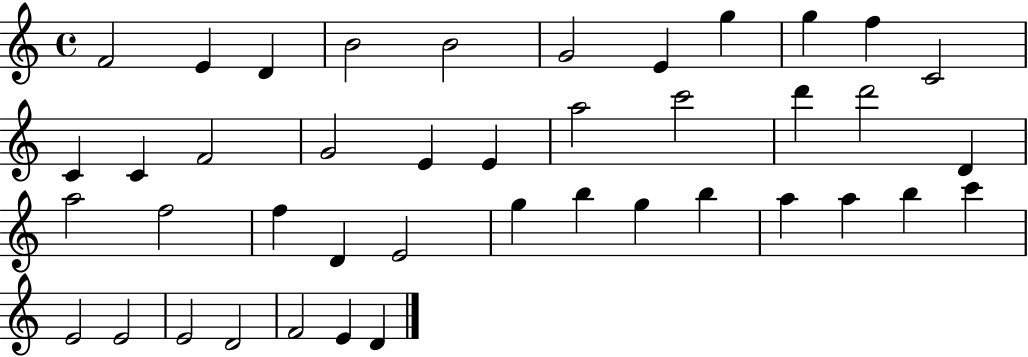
F4/h E4/q D4/q B4/h B4/h G4/h E4/q G5/q G5/q F5/q C4/h C4/q C4/q F4/h G4/h E4/q E4/q A5/h C6/h D6/q D6/h D4/q A5/h F5/h F5/q D4/q E4/h G5/q B5/q G5/q B5/q A5/q A5/q B5/q C6/q E4/h E4/h E4/h D4/h F4/h E4/q D4/q